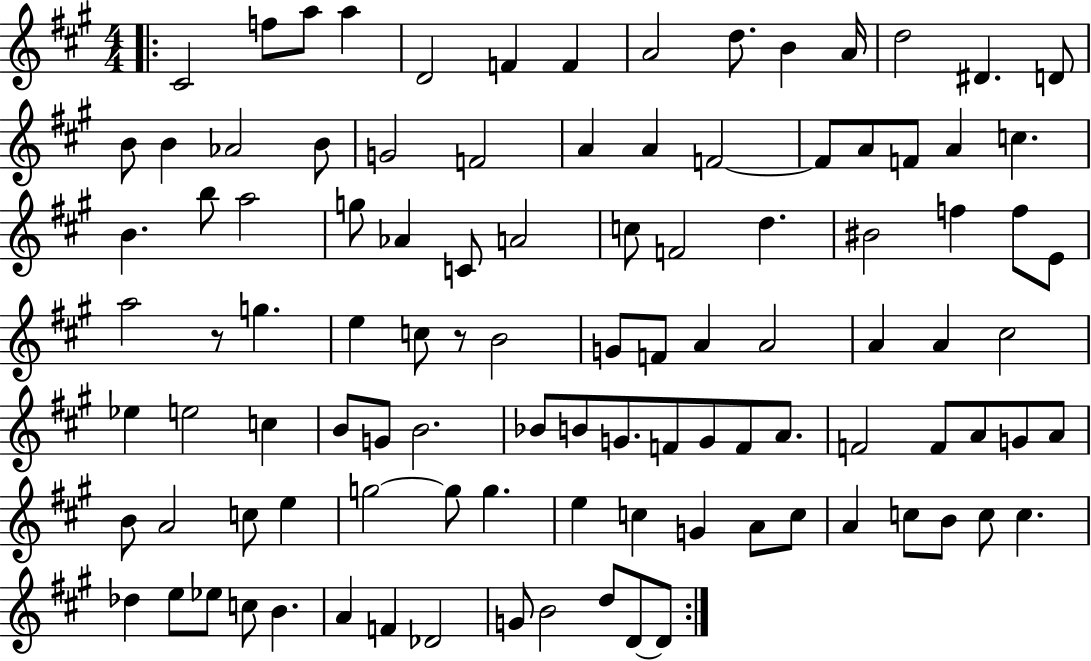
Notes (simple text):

C#4/h F5/e A5/e A5/q D4/h F4/q F4/q A4/h D5/e. B4/q A4/s D5/h D#4/q. D4/e B4/e B4/q Ab4/h B4/e G4/h F4/h A4/q A4/q F4/h F4/e A4/e F4/e A4/q C5/q. B4/q. B5/e A5/h G5/e Ab4/q C4/e A4/h C5/e F4/h D5/q. B#4/h F5/q F5/e E4/e A5/h R/e G5/q. E5/q C5/e R/e B4/h G4/e F4/e A4/q A4/h A4/q A4/q C#5/h Eb5/q E5/h C5/q B4/e G4/e B4/h. Bb4/e B4/e G4/e. F4/e G4/e F4/e A4/e. F4/h F4/e A4/e G4/e A4/e B4/e A4/h C5/e E5/q G5/h G5/e G5/q. E5/q C5/q G4/q A4/e C5/e A4/q C5/e B4/e C5/e C5/q. Db5/q E5/e Eb5/e C5/e B4/q. A4/q F4/q Db4/h G4/e B4/h D5/e D4/e D4/e